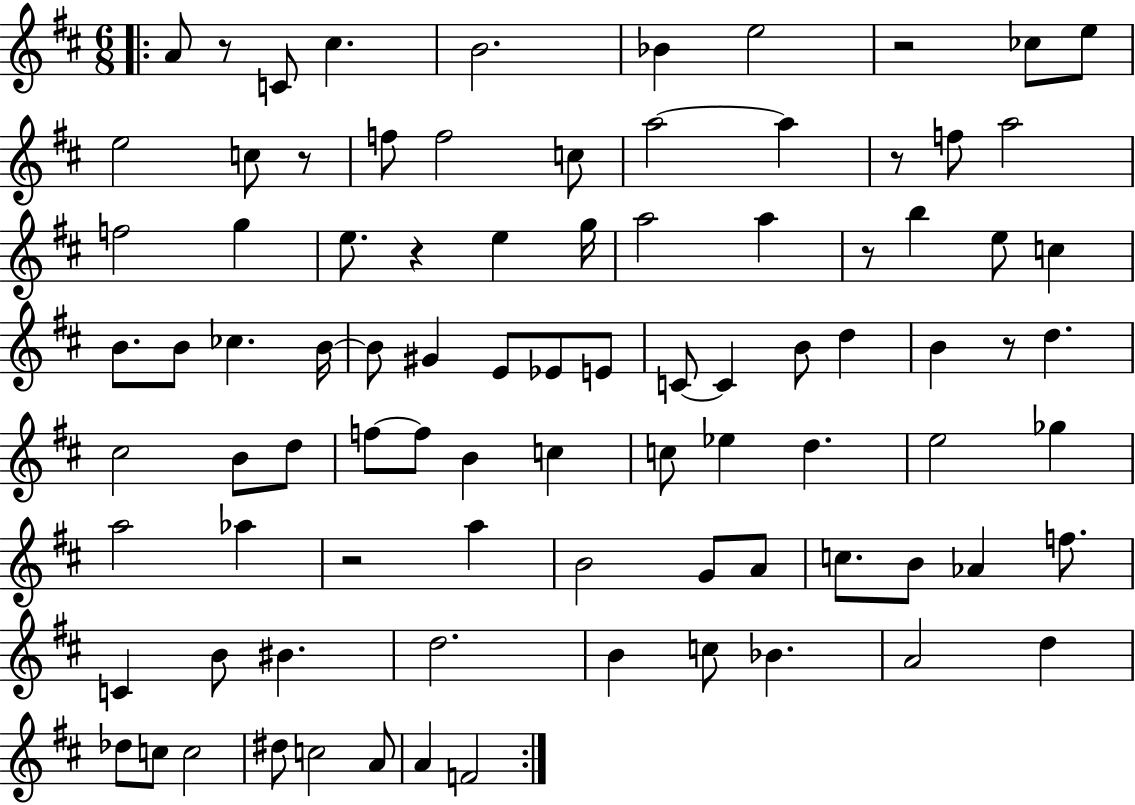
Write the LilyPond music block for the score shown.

{
  \clef treble
  \numericTimeSignature
  \time 6/8
  \key d \major
  \repeat volta 2 { \bar ".|:" a'8 r8 c'8 cis''4. | b'2. | bes'4 e''2 | r2 ces''8 e''8 | \break e''2 c''8 r8 | f''8 f''2 c''8 | a''2~ a''4 | r8 f''8 a''2 | \break f''2 g''4 | e''8. r4 e''4 g''16 | a''2 a''4 | r8 b''4 e''8 c''4 | \break b'8. b'8 ces''4. b'16~ | b'8 gis'4 e'8 ees'8 e'8 | c'8~ c'4 b'8 d''4 | b'4 r8 d''4. | \break cis''2 b'8 d''8 | f''8~ f''8 b'4 c''4 | c''8 ees''4 d''4. | e''2 ges''4 | \break a''2 aes''4 | r2 a''4 | b'2 g'8 a'8 | c''8. b'8 aes'4 f''8. | \break c'4 b'8 bis'4. | d''2. | b'4 c''8 bes'4. | a'2 d''4 | \break des''8 c''8 c''2 | dis''8 c''2 a'8 | a'4 f'2 | }
}